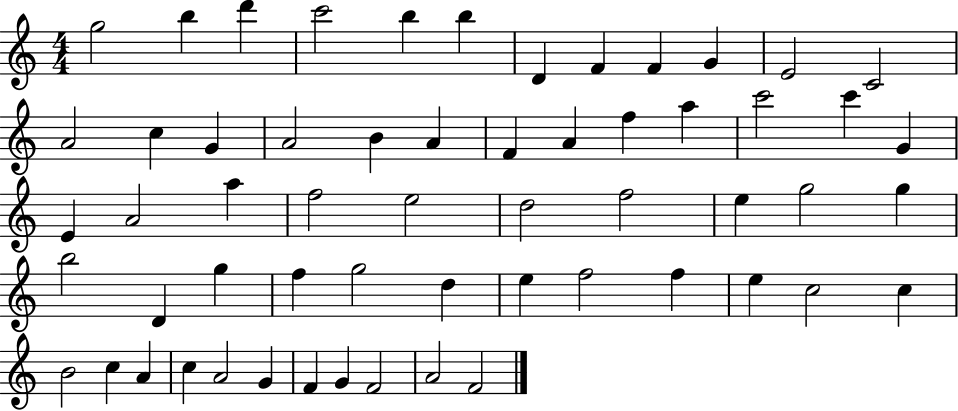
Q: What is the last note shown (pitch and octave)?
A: F4